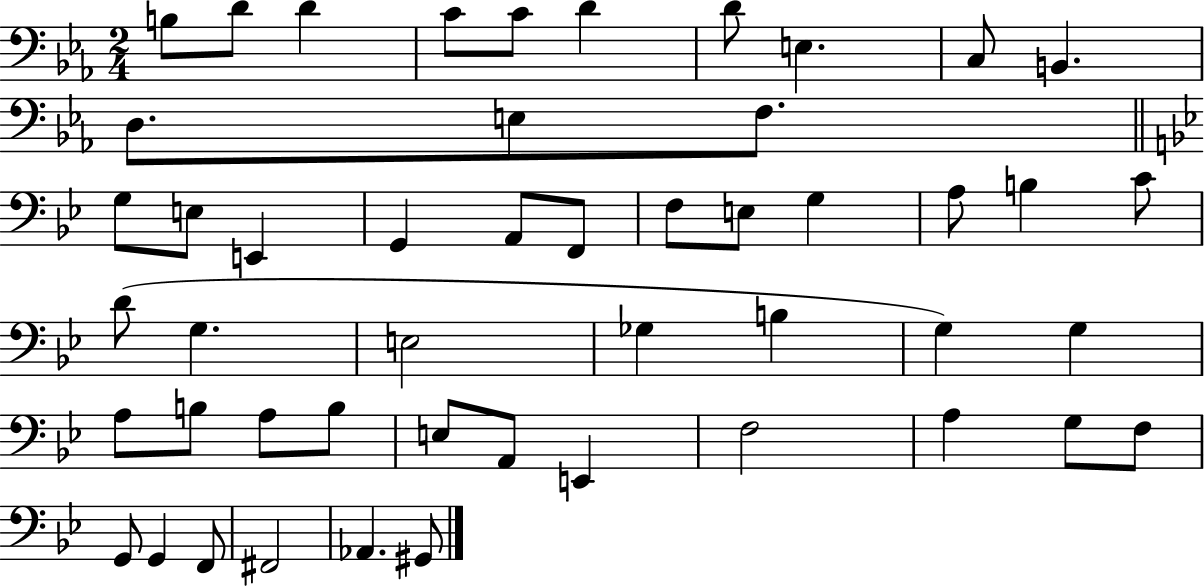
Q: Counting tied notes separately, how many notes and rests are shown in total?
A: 49